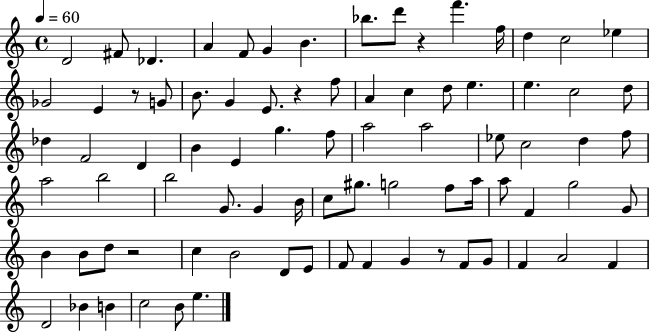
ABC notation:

X:1
T:
M:C
L:1/8
Q:1/4=60
K:C
D4 ^F _D3 | A2 F G2 B3 | _b3/2 d' z2 f'3 f/2 | d2 c4 _e2 |
_G4 E2 z =G | B3/2 G2 E3/2 z2 f | A2 c2 d e3 | e3 c4 d |
_d2 F4 =D2 | B2 E2 g3 f | a4 a4 | _e c4 d2 f |
a4 b4 | b4 G3/2 G2 B/2 | c ^g3/2 =g4 f a/2 | a F2 g4 G |
B2 B d z4 | c2 B4 D E | F F2 G2 z F G | F2 A4 F2 |
D4 _B2 =B2 | c4 B e3 |]